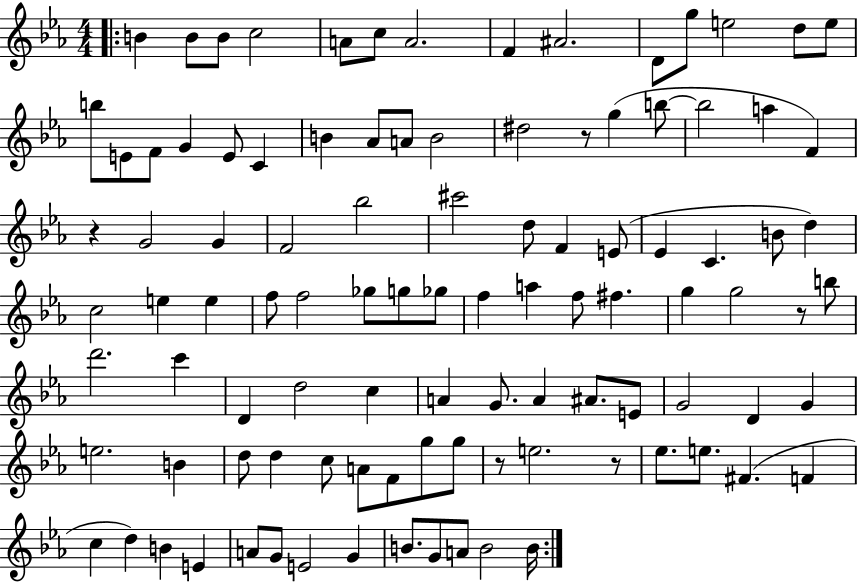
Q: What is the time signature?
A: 4/4